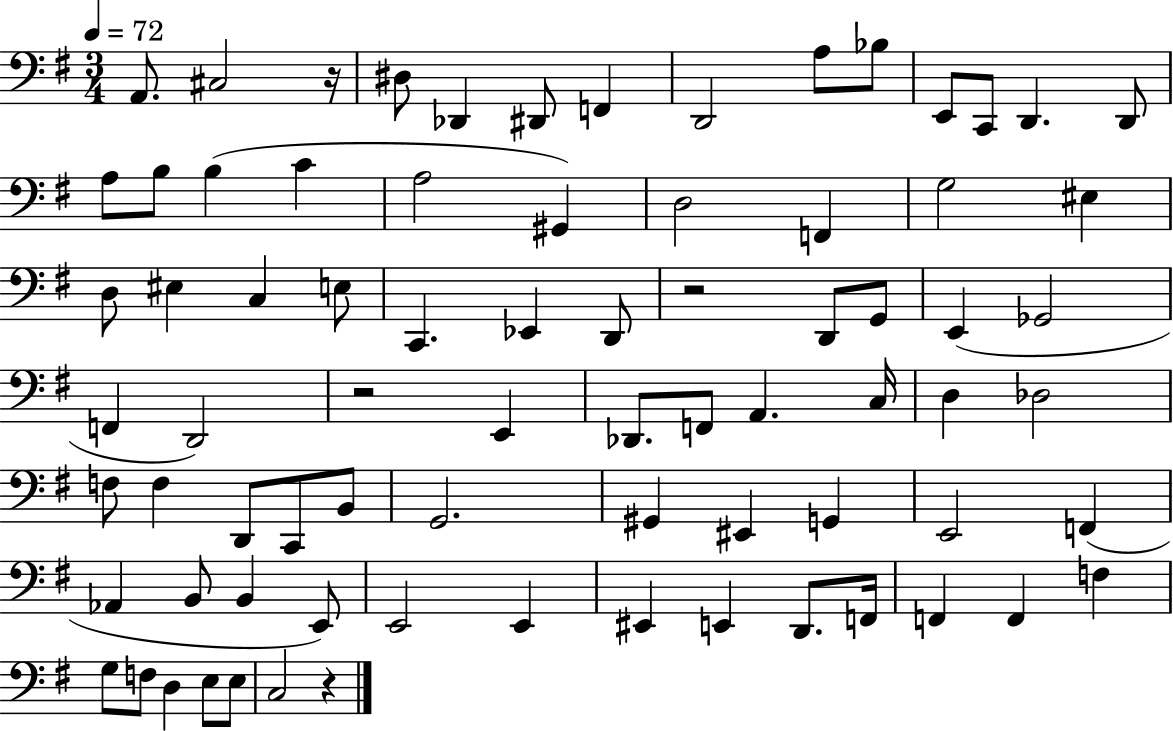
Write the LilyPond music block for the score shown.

{
  \clef bass
  \numericTimeSignature
  \time 3/4
  \key g \major
  \tempo 4 = 72
  a,8. cis2 r16 | dis8 des,4 dis,8 f,4 | d,2 a8 bes8 | e,8 c,8 d,4. d,8 | \break a8 b8 b4( c'4 | a2 gis,4) | d2 f,4 | g2 eis4 | \break d8 eis4 c4 e8 | c,4. ees,4 d,8 | r2 d,8 g,8 | e,4( ges,2 | \break f,4 d,2) | r2 e,4 | des,8. f,8 a,4. c16 | d4 des2 | \break f8 f4 d,8 c,8 b,8 | g,2. | gis,4 eis,4 g,4 | e,2 f,4( | \break aes,4 b,8 b,4 e,8) | e,2 e,4 | eis,4 e,4 d,8. f,16 | f,4 f,4 f4 | \break g8 f8 d4 e8 e8 | c2 r4 | \bar "|."
}